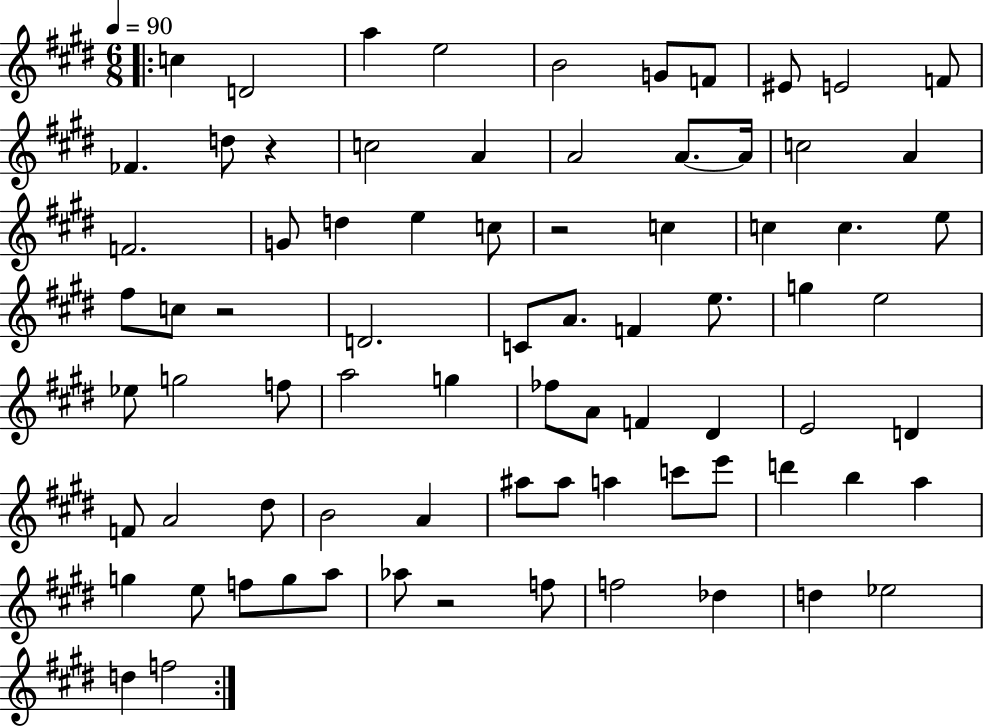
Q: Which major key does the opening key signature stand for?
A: E major